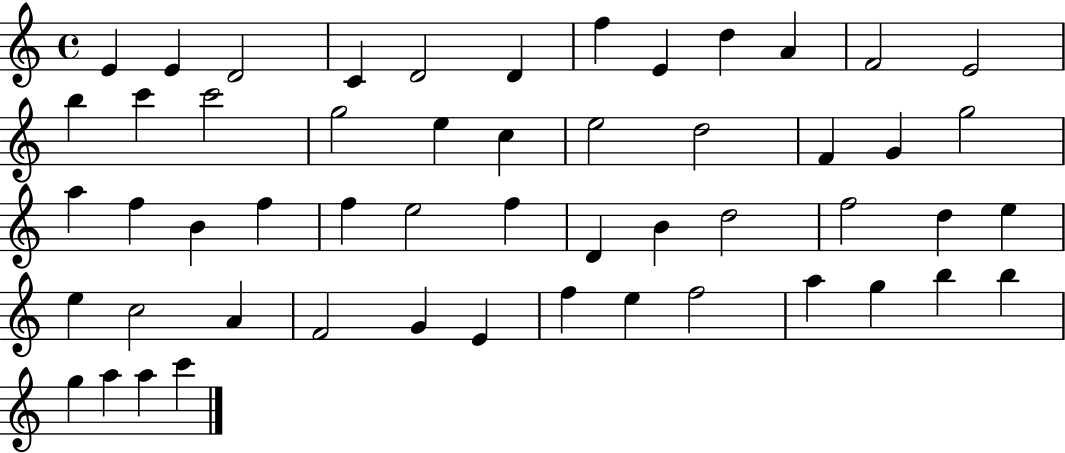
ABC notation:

X:1
T:
M:C
L:1/8
K:C
E2 E2 D4 | C2 D4 D2 | f2 E2 d2 A2 | F4 E4 |
b2 c'2 c'4 | g4 e2 c2 | e4 d4 | F2 G2 g4 |
a2 f2 B2 f2 | f2 e4 f2 | D2 B2 d4 | f4 d2 e2 |
e2 c4 A2 | F4 G2 E2 | f2 e2 f4 | a2 g2 b2 b2 |
g2 a2 a2 c'2 |]